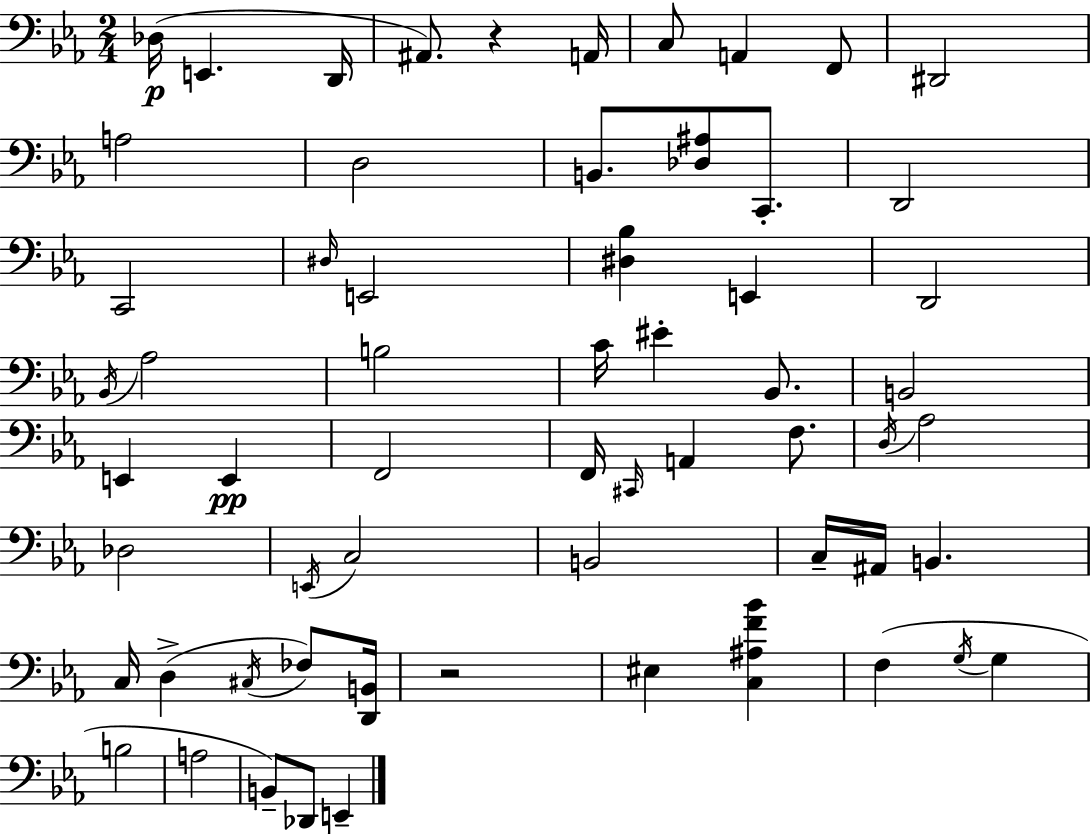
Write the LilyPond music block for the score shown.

{
  \clef bass
  \numericTimeSignature
  \time 2/4
  \key c \minor
  des16(\p e,4. d,16 | ais,8.) r4 a,16 | c8 a,4 f,8 | dis,2 | \break a2 | d2 | b,8. <des ais>8 c,8.-. | d,2 | \break c,2 | \grace { dis16 } e,2 | <dis bes>4 e,4 | d,2 | \break \acciaccatura { bes,16 } aes2 | b2 | c'16 eis'4-. bes,8. | b,2 | \break e,4 e,4\pp | f,2 | f,16 \grace { cis,16 } a,4 f8. | \acciaccatura { d16 } aes2 | \break des2 | \acciaccatura { e,16 } c2 | b,2 | c16-- ais,16 b,4. | \break c16 d4->( \acciaccatura { cis16 } fes8) <d, b,>16 | r2 | eis4 <c ais f' bes'>4 | f4( \acciaccatura { g16 } g4 | \break b2 | a2 | b,8--) des,8 e,4-- | \bar "|."
}